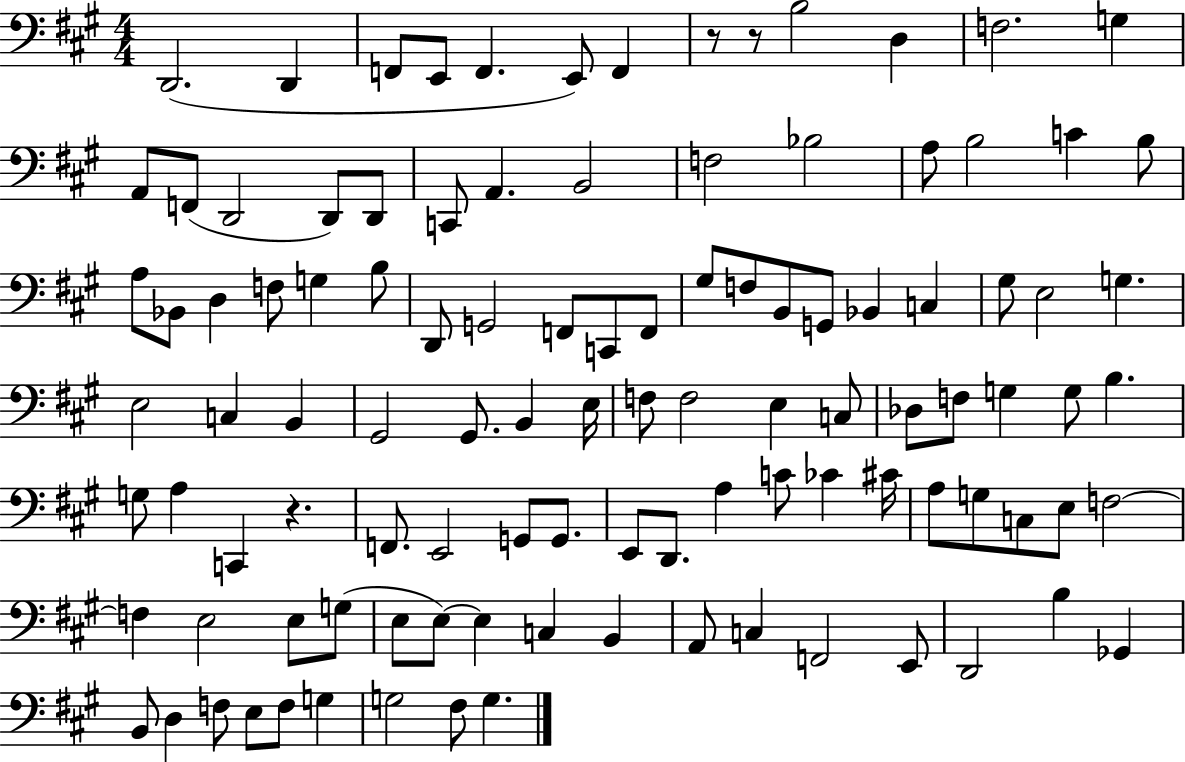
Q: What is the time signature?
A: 4/4